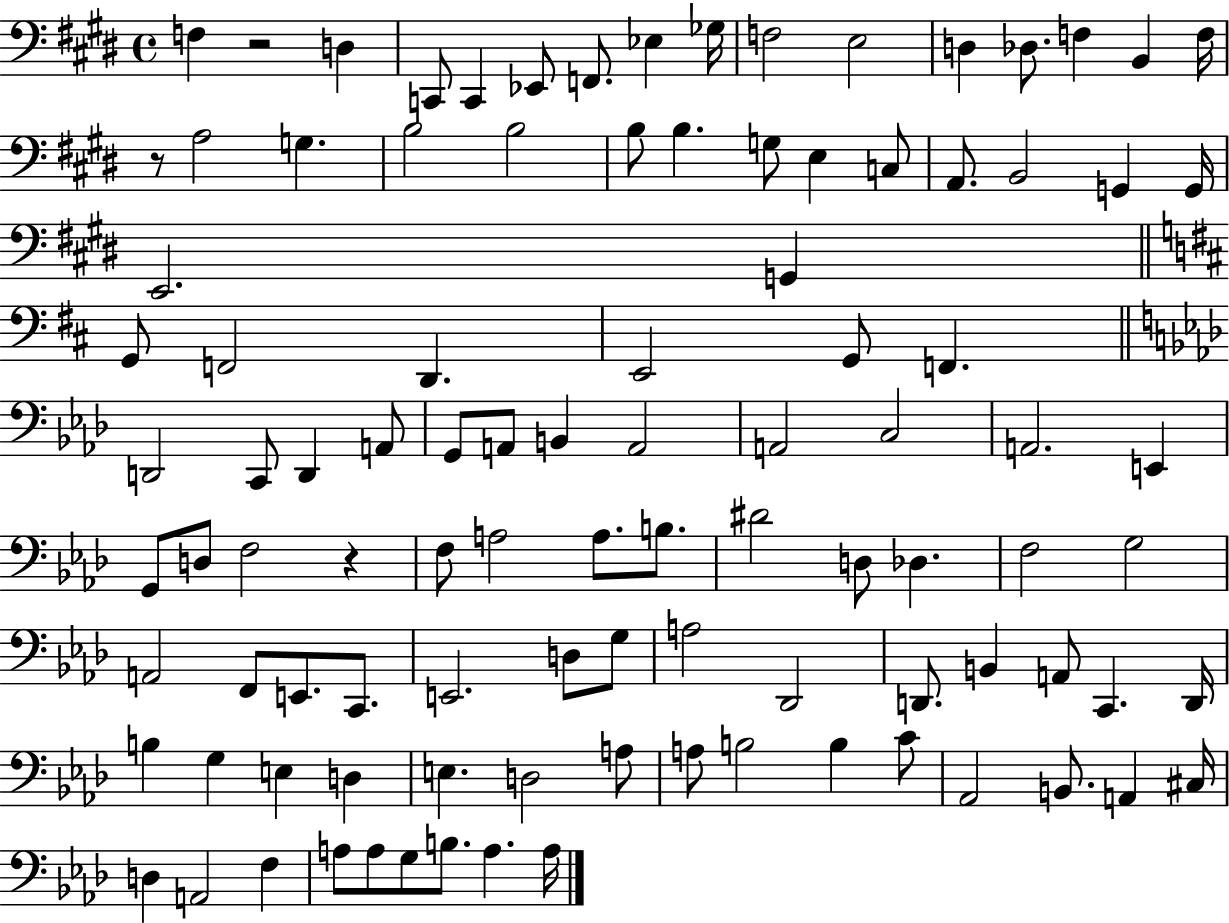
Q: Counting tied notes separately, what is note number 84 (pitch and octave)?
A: B3